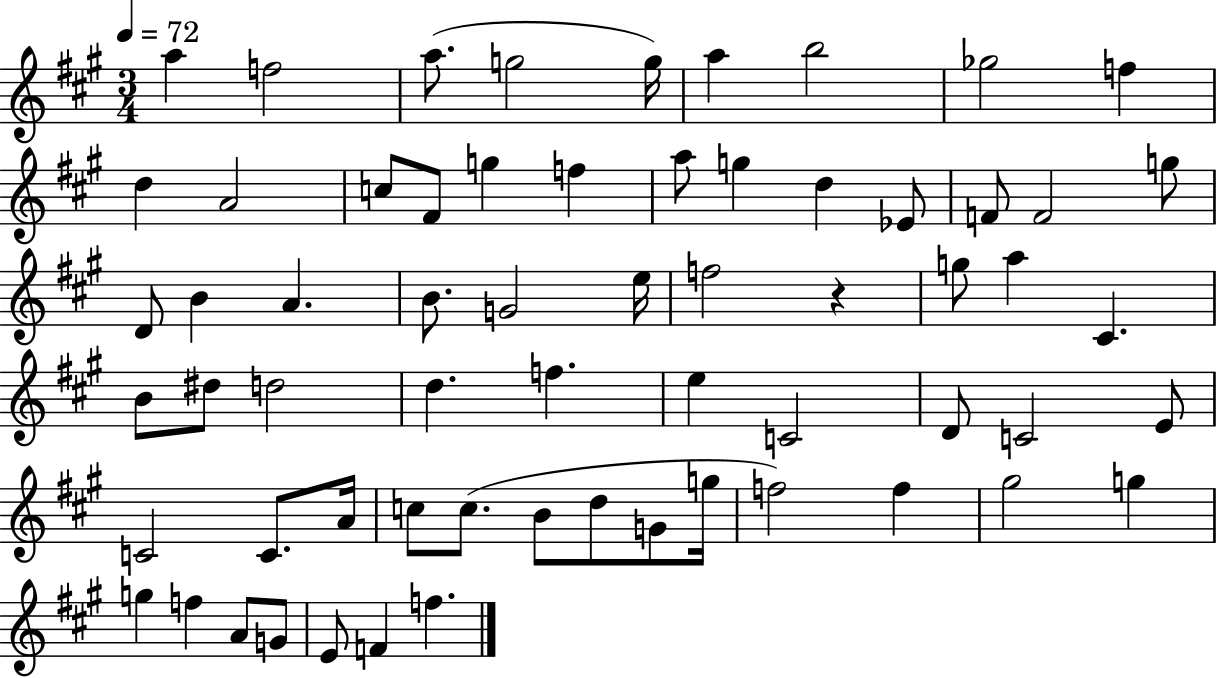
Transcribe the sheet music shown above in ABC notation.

X:1
T:
M:3/4
L:1/8
Q:1/4=72
K:A
a2 =f4 | (a3/2 =g4 =g/2) | a2 b4 | _g4 =f2 |
d2 A4 | =c F =g2 =f2 | a =g2 d2 _E | =F =F4 =g |
D B2 A3 | B3/2 =G4 e/2 | =f4 z2 | =g a2 C3 |
B ^d =d4 | d3 =f3 | e2 =C4 | D =C4 E |
=C4 =C3/2 A/2 | =c (=c3/2 B d =G =g/2 | =f4) =f2 | g4 =g2 |
=g2 =f2 A =G | E =F2 =f3 |]